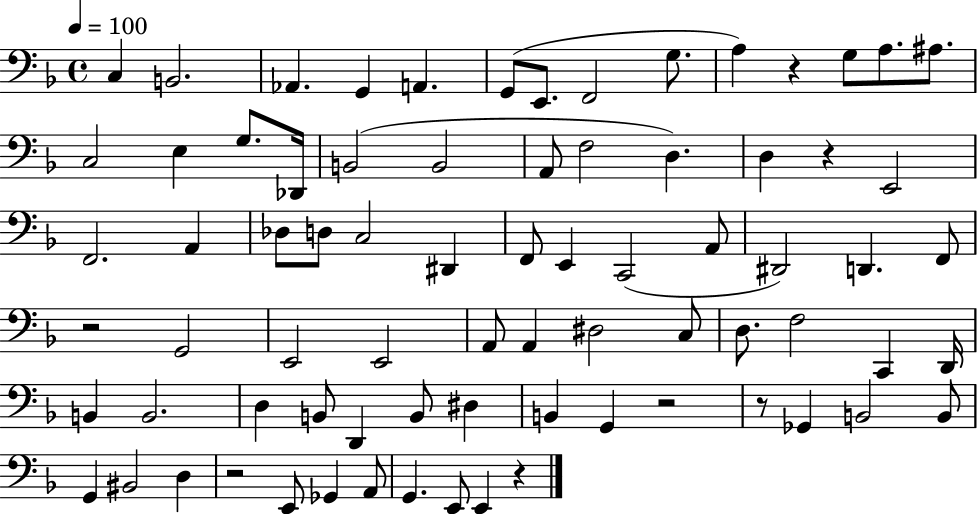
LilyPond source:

{
  \clef bass
  \time 4/4
  \defaultTimeSignature
  \key f \major
  \tempo 4 = 100
  c4 b,2. | aes,4. g,4 a,4. | g,8( e,8. f,2 g8. | a4) r4 g8 a8. ais8. | \break c2 e4 g8. des,16 | b,2( b,2 | a,8 f2 d4.) | d4 r4 e,2 | \break f,2. a,4 | des8 d8 c2 dis,4 | f,8 e,4 c,2( a,8 | dis,2) d,4. f,8 | \break r2 g,2 | e,2 e,2 | a,8 a,4 dis2 c8 | d8. f2 c,4 d,16 | \break b,4 b,2. | d4 b,8 d,4 b,8 dis4 | b,4 g,4 r2 | r8 ges,4 b,2 b,8 | \break g,4 bis,2 d4 | r2 e,8 ges,4 a,8 | g,4. e,8 e,4 r4 | \bar "|."
}